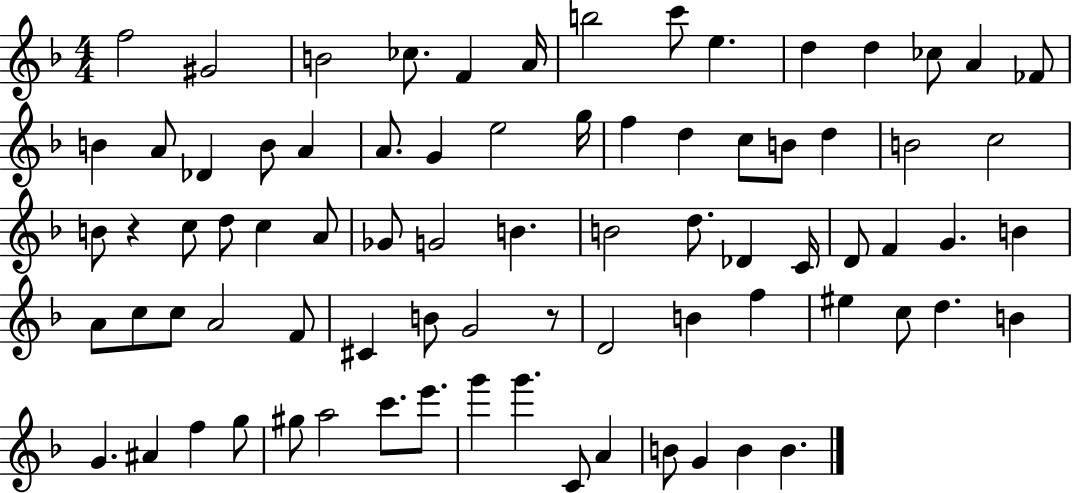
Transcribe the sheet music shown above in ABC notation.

X:1
T:
M:4/4
L:1/8
K:F
f4 ^G4 | =B4 _c3/2 F2 A/2 | =b4 c' e3 | d2 d2 _c A2 _F |
=B2 A _D2 =B A2 | A3/2 G2 e4 g/2 | f2 d2 c =B d2 | =B4 c4 |
=B z2 c d c2 A | _G =G4 =B3 | =B4 d3/2 _D2 C/2 | D F2 G3 =B2 |
A c c A4 F | ^C2 =B G4 z | D4 =B2 f2 | ^e2 c d3 =B2 |
G3 ^A2 f2 g | ^g a4 c'3/2 e'3/2 | g'2 g'3 C A2 | =B G2 =B2 =B3 |]